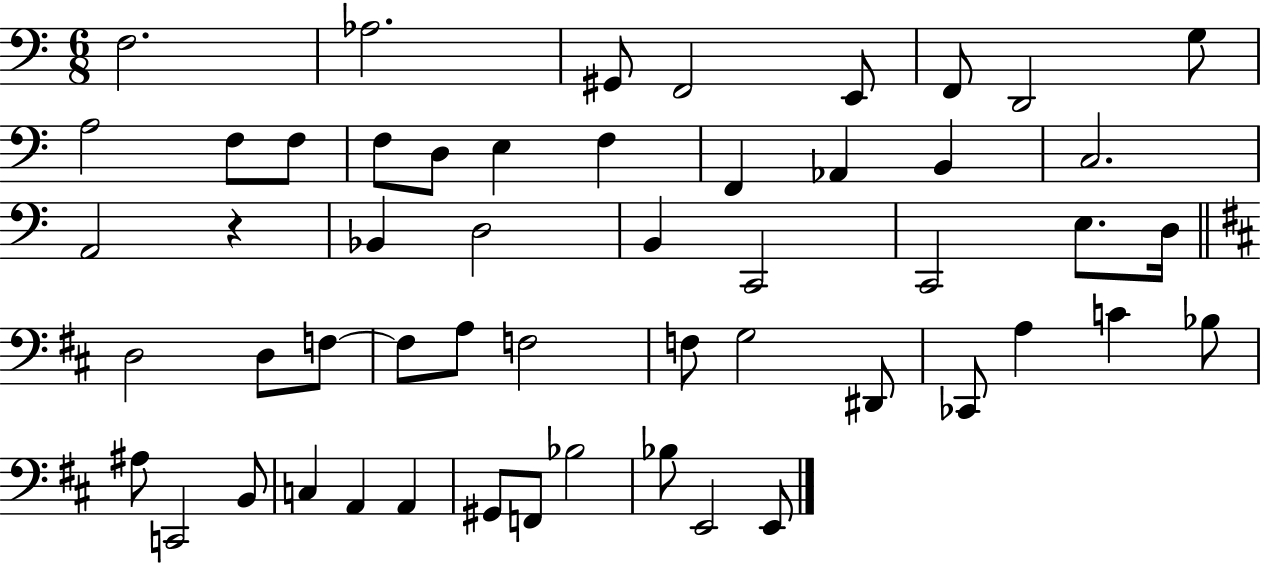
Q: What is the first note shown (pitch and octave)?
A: F3